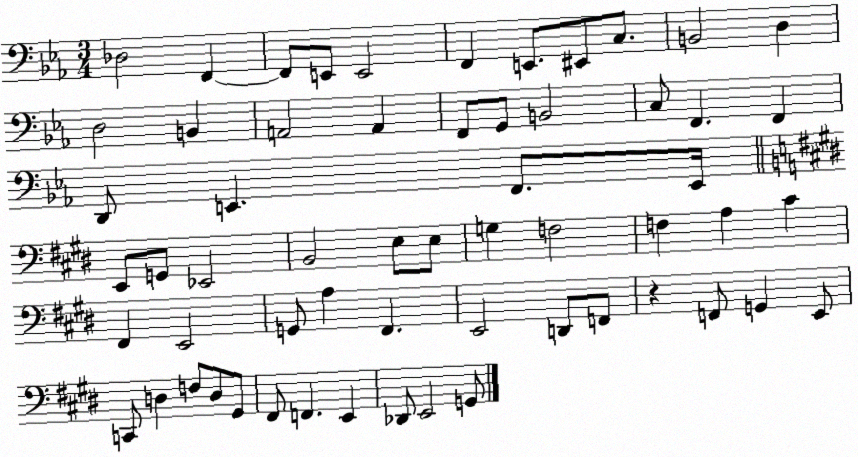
X:1
T:
M:3/4
L:1/8
K:Eb clef=bass
_D,4 F,,2- | F,, =E,, =E,,4 | F,,2 =E,,3/2 ^E,, C,3/2 | =B,,4 D,2 |
D,4 =B,,2 | =A,,4 =A,,2 | F,, G,, =B,,4 | C, F,,3 F,,2 |
D,, =E,,3 F,,3/2 =E,,/2 ||
K:E clef=bass
E,, =G,, _E,,4 | B,,4 E, E, | =G,2 =F,4 | =F,2 A,2 C2 |
F,,2 E,,4 | =G,, A,2 F,,3 | E,,4 =D,, =F,, | z2 =F,, =G,,2 E,, |
=C,, =D,2 =F, =D, G,, | F,, =F,,3 E,,2 | _D,, E,,4 =G,, |]